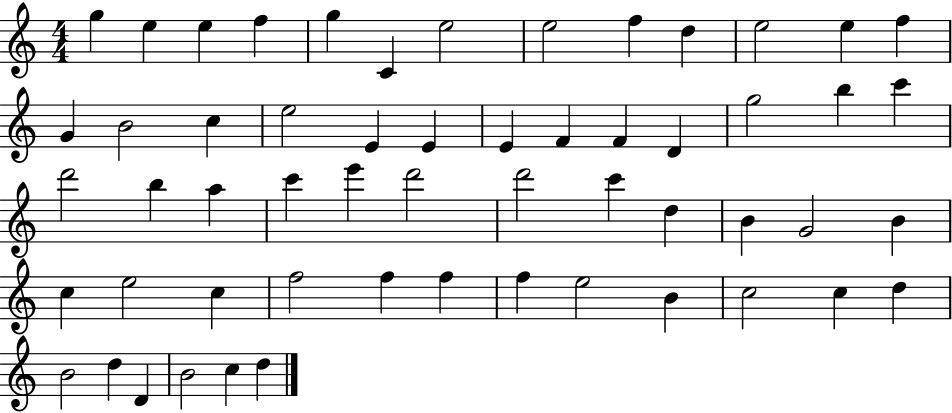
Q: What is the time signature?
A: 4/4